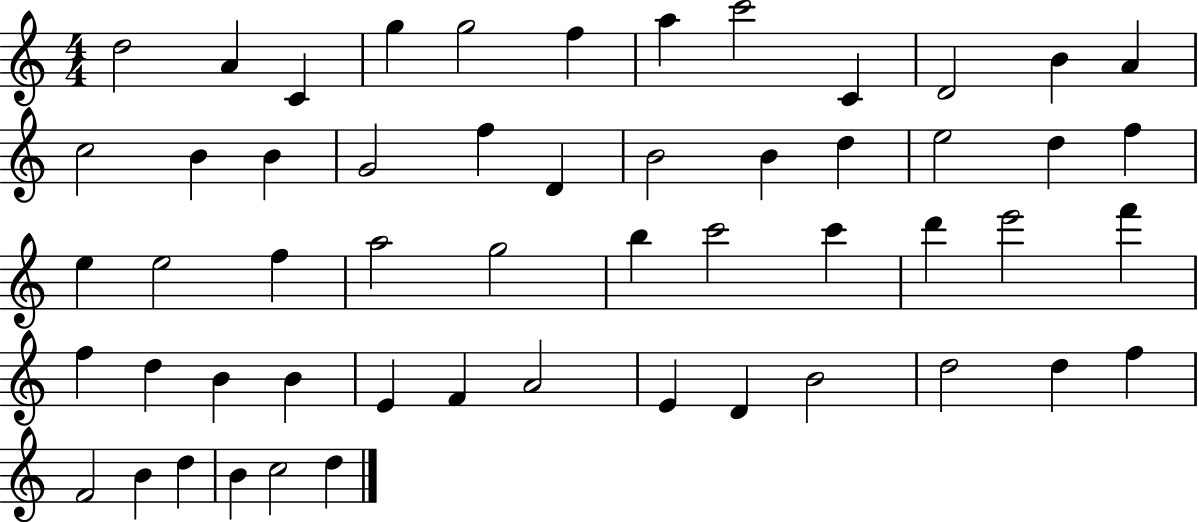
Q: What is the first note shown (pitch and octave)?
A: D5